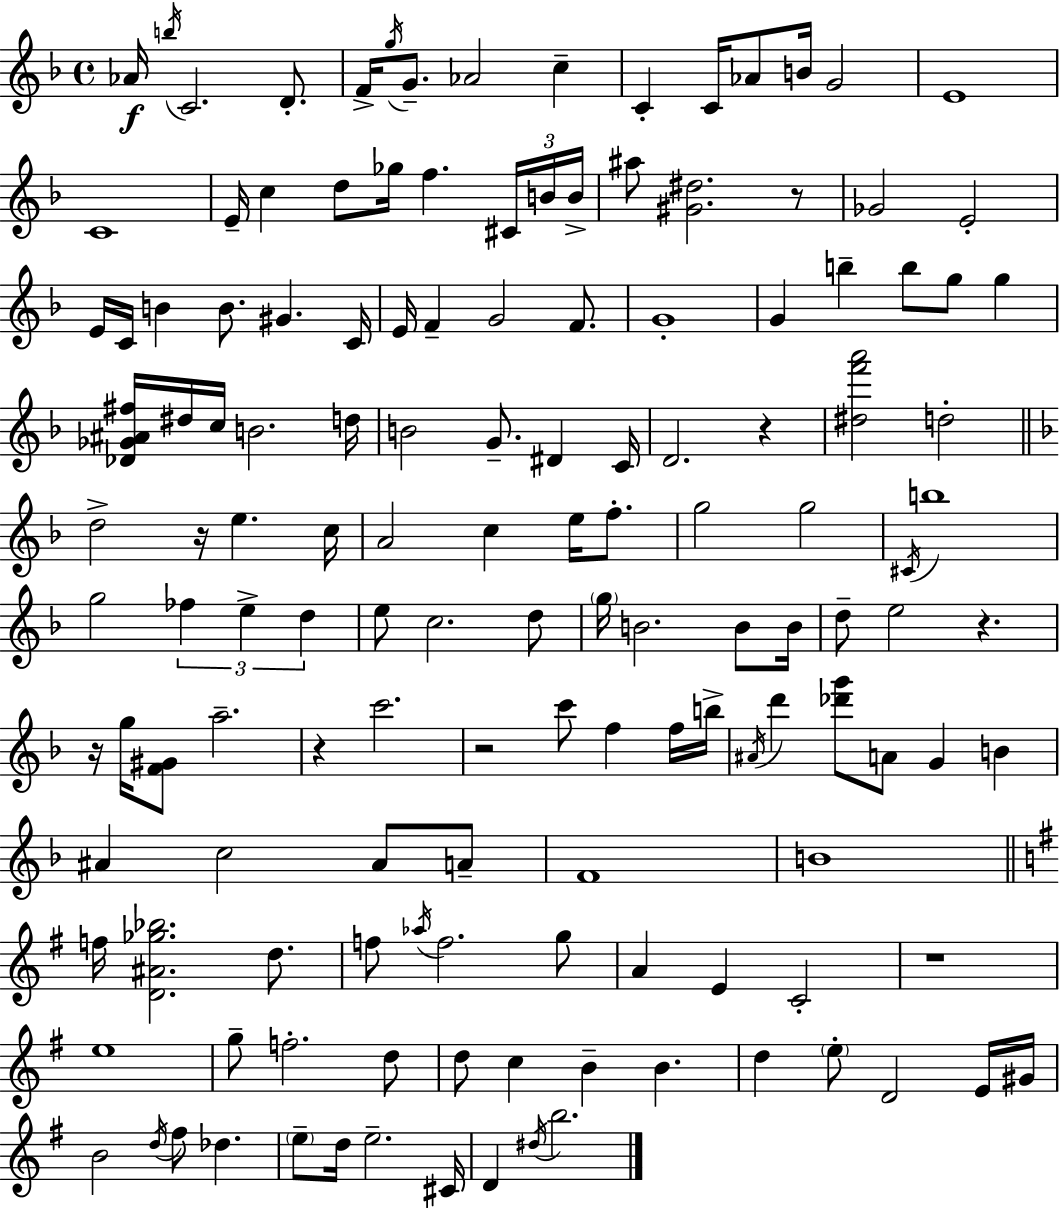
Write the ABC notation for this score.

X:1
T:
M:C
L:1/8
K:Dm
!f!_A/2 {/=b/2} C6 .D3/2 | !accent!F/2 {/g/2} !tenuto!G3/2 _A4 !tenuto!c2 | .C2 C/2 _A =B/2 G4 | E8 |
C8 | !tenuto!E/2 c2 d _g/2 f3 (3^C/2 =B/2 !accent!=B/2 | ^a [^G^d]6 z | _G4 .E4 |
E/2 C/2 =B2 =B3/2 ^G3 C/2 | E/2 !tenuto!F2 G4 F3/2 | .G8 | G2 !tenuto!=b2 =b g g2 |
[_D_G^A^f]/2 ^d/2 c/2 =B6 =d/2 | =B4 !tenuto!G3/2 ^D2 C/2 | D6 z2 | [^df'a']4 .=d4 ||
K:F
!accent!d4 z/2 e3 c/2 | A4 c2 e/2 .f3/2 | g4 g4 | {/^C/2} =b8 |
g4 (3_f2 !accent!e2 d2 | e c6 d | g/2 =B6 =B =B/2 | !tenuto!d e4 z3 |
z/2 g/2 [F^G] !tenuto!a6 | z2 c'6 | z4 c' f2 f/2 !accent!=b/2 | {/^A/2} d'2 [_d'g'] =A G2 =B2 |
^A2 c4 ^A !tenuto!=A | F8 | =B8 ||
K:G
=f/2 [D^A_g_b]6 d3/2 | =f {/_a/2} =f6 g | A2 E2 .C4 | z8 |
e8 | !tenuto!g .=f6 d | d c2 !tenuto!B2 B3 | d2 .e D4 E/2 ^G/2 |
B4 {/d/2} f _d3 | !tenuto!e d/2 !tenuto!e6 ^C/2 | D2 {/^d/2} b6 |]